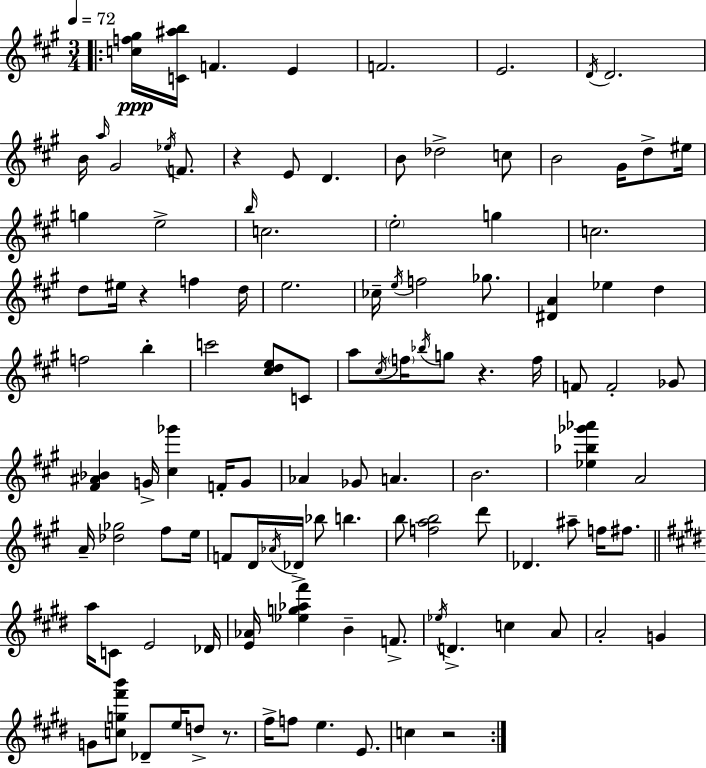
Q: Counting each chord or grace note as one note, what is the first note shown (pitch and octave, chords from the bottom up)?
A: [C5,F5,G#5]